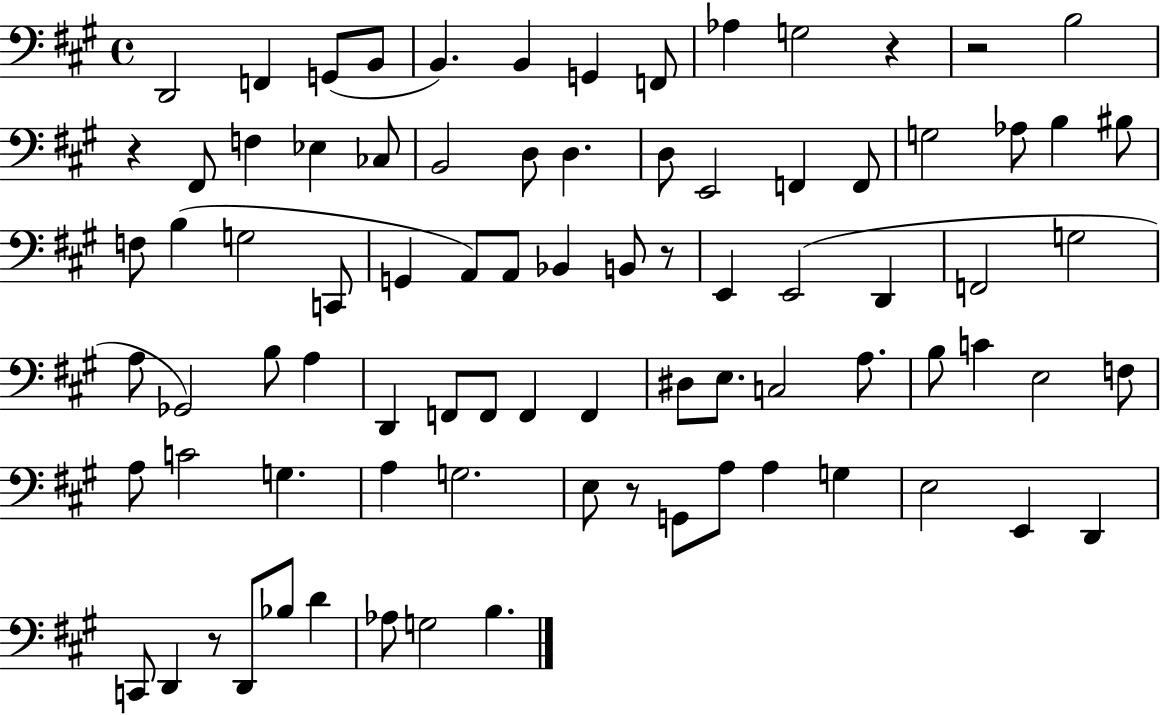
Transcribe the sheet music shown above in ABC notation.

X:1
T:
M:C
L:1/8
K:A clef=bass
D,,4 =F,,2 (=G,, B,, | B,,3) B,,2 =G,,2 =F,, | _A,2 =G,4 z2 | z4 B,4 |
z2 F,, =F,2 _E,2 _C, | B,,4 D, D,3 | D, E,,4 =F,,2 =F,, | =G,4 _A, B,2 ^B, |
=F, (B,2 =G,4 =C,, | =G,,2 A,,) A,, _B,,2 =B,, z | E,,2 (E,,4 D,,2 | =F,,4 =G,4 |
A, _G,,4) B, A,2 | D,,2 =F,, =F,, =F,,2 =F,,2 | ^D, E,3/2 =C,4 A,3/2 | B, =C2 E,4 =F, |
A, =C4 =G,3 | A,2 =G,6 | E, z =G,, A, A,2 =G,2 | E,4 E,,2 D,,2 |
=C,, D,,2 z D,, _B, D2 | _A, =G,4 B,3 |]